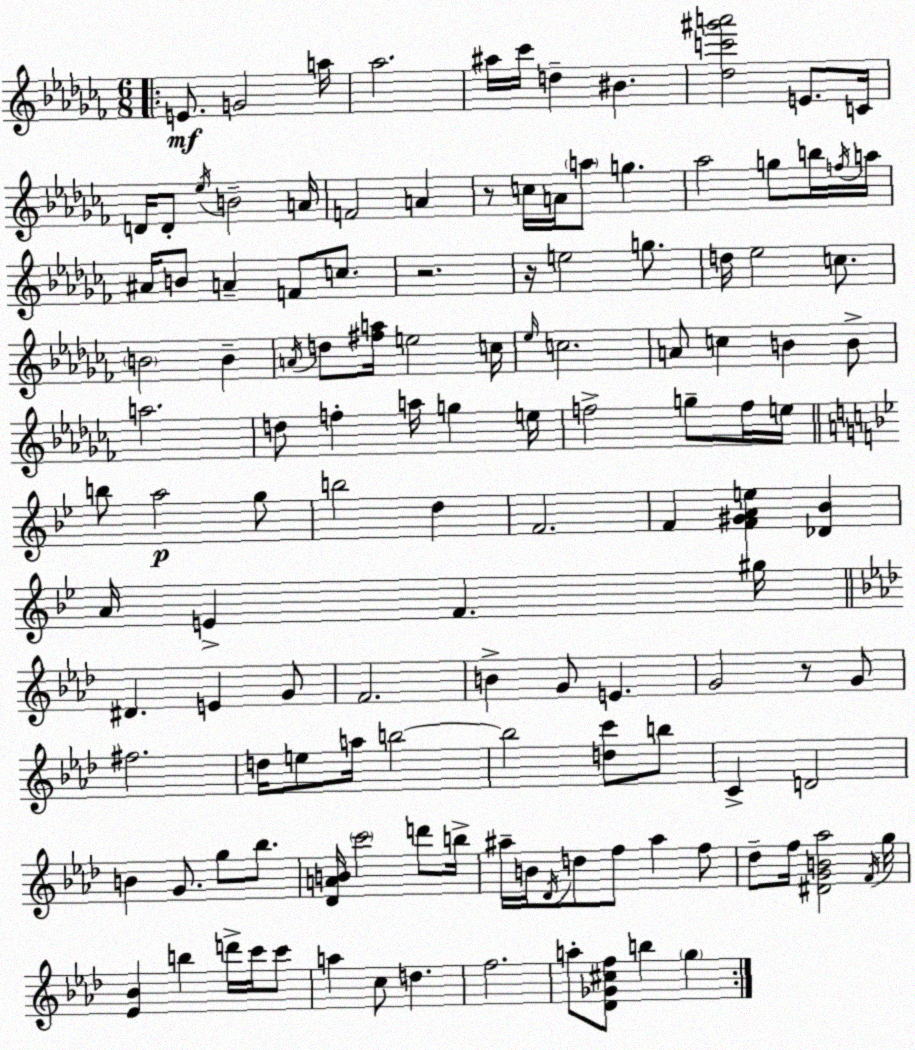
X:1
T:
M:6/8
L:1/8
K:Abm
|: !mf!=E3/2 =G4 =a/2 | a6 | ^a/2 c'/2 !tenuto!=d2 ^B3 | [d=c'^g'=a']4 =E3/2 =C/2 |
=D/2 .=D {/e/2} !tenuto!=B4 =A/2 | =F4 =A2 | z =c/2 =A/2 =a =g3 | a4 =g =b/2 {/=f/2} =a/2 |
^A/2 =B !tenuto!=A2 =F =c3/2 | z6 | z/2 =e4 =g3/2 | =d/2 e4 =c3/2 |
=B4 !tenuto!=B2 | {/=A/2} =d [^f=a]/2 =e4 =c/2 | {e/2} =c6 | =A =c2 =B2 !accent!=B |
=a6 | =d .=f2 =a/2 =g2 =e/2 | !accent!=f4 !tenuto!=g =f/2 =e/2 ||
K:Bb
=b !p!a4 g | =b4 d2 | F6 | F2 [F^GA=e]2 [_DB]2 |
A/2 !accent!=E2 F3 ^g/2 ||
K:Ab
^D3 =E2 G | F6 | !accent!=B2 G =E3 | G4 z G |
^f6 | =d/2 =e =a/2 =b4- | =b4 [=dc'] =b | !accent!C2 =D4 |
=B2 G3/2 g _b3/2 | [D=A=B]/2 c'4 =d' !accent!=b/2 | !tenuto!^a/2 =B/2 {/D/2} =d f ^a2 f | !tenuto!d f/2 [^DG=Ba]4 {/F/2} g/2 |
[EB]2 =b2 !accent!=d'/2 c'/2 c' | =a2 c =d3 | f6 | .=a [D_G^cf] =b2 =g2 :|